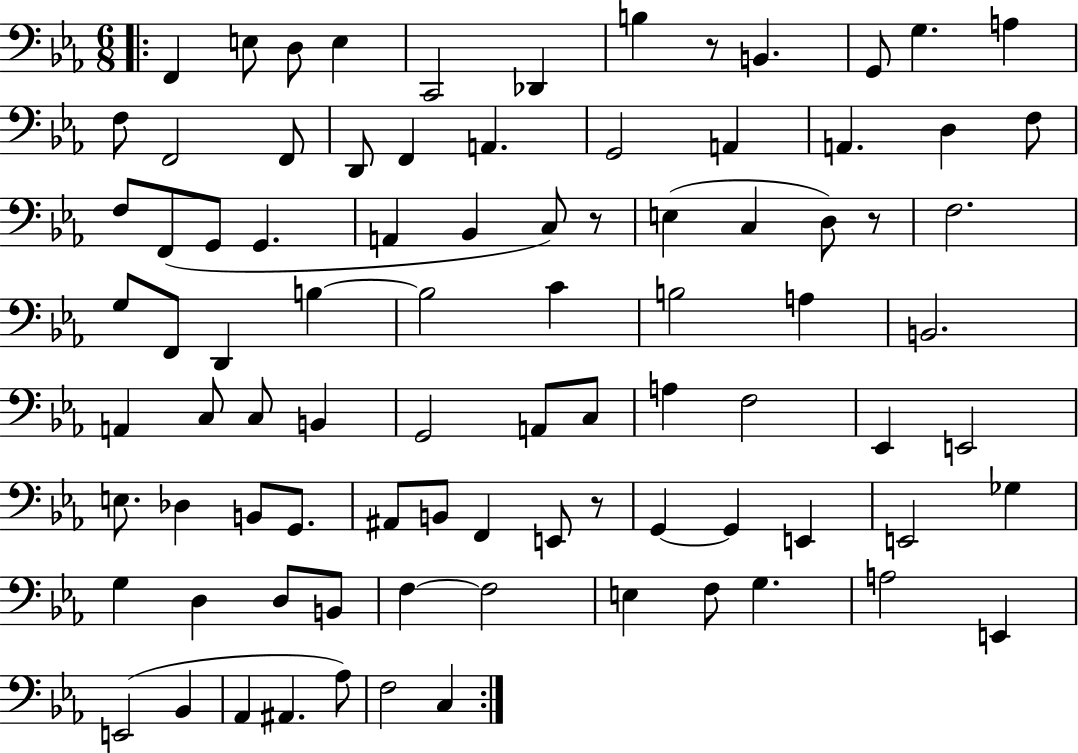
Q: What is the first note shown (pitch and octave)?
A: F2